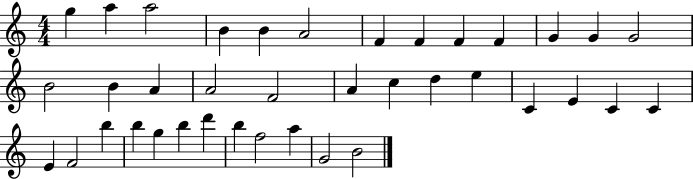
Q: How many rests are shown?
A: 0